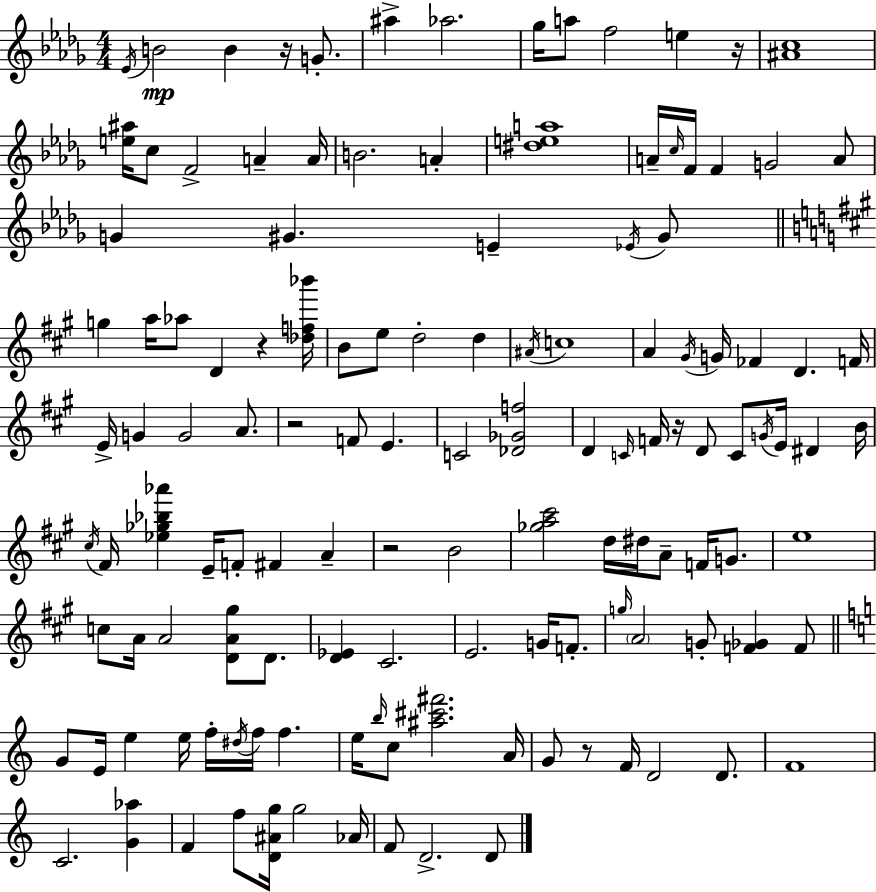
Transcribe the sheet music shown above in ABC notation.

X:1
T:
M:4/4
L:1/8
K:Bbm
{/E/2} !mp!=B4 =B2 z/2 .=G3/2 | !accent!^a2 _a6 | g/2 =a f4 =e2 z/2 | [^Ac]8 |
[=e^a]/2 c !accent!F4 !tenuto!=A2 =A/2 | =B6 .=A2 | [^d=e=a]8 | !tenuto!=A/2 {c/2} F/2 F2 =G4 =A |
=G2 ^G3 !tenuto!=E2 {/_E/2} ^G ||
K:A
=g2 a/2 _a D2 z2 [_d=f_b']/2 | B e .d4 d2 | {/^A/2} =c8 | A2 {/G/2} =G/2 _F2 D3 =F/2 |
!accent!E/2 =G2 =G4 A3/2 | z4 =F E3 | =C4 [_D_G=f]4 | D2 {=C/2} =F/2 z/2 D =C {/=G/2} E/2 ^D2 B/2 |
{/c/2} F/2 [_e_g_b_a']2 !tenuto!=E/2 .=F ^F2 !tenuto!=A2 | z4 B4 | [_gac']4 d/2 ^d/2 !tenuto!A =F/2 =G3/2 | e8 |
=c A/2 A4 [DAg] D3/2 | [D_E]2 C6 | E6 =G/2 .=F3/2 | {=g/2} A4 .=G [=F_G]2 =F ||
K:C
G E/2 e2 e/2 .f/2 {/^d/2} f/2 f3 | e/2 {b/2} c [^a^c'^f']6 =A/2 | G z F/2 D4 D3/2 | F8 |
C6 [G_a]2 | F2 f [D^Ag]/2 g4 _A/2 | F !accent!D6 D |]